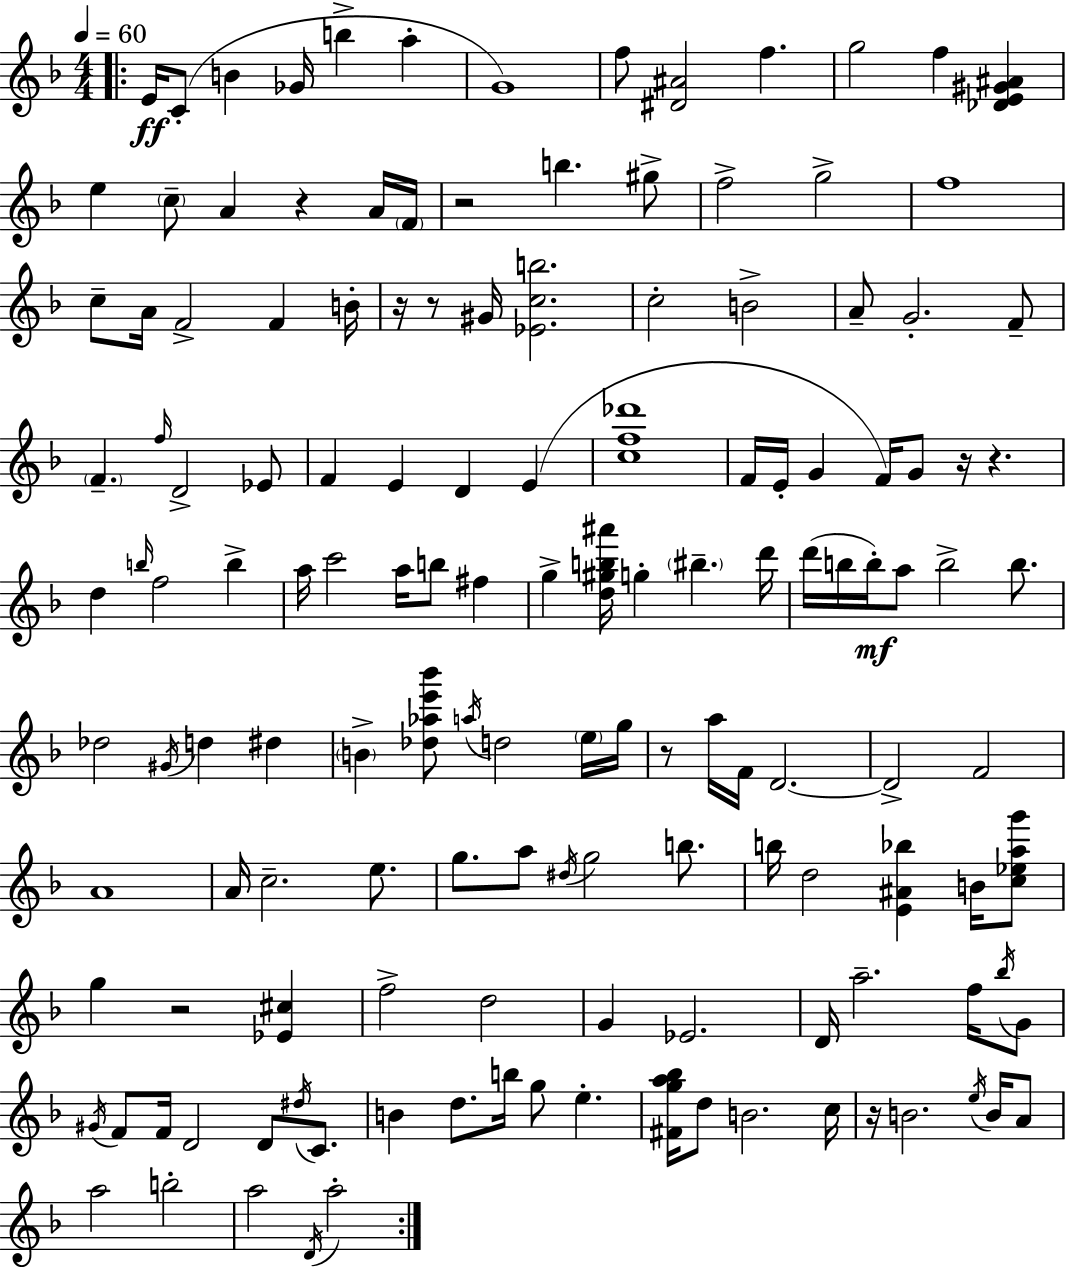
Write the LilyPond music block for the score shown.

{
  \clef treble
  \numericTimeSignature
  \time 4/4
  \key f \major
  \tempo 4 = 60
  \repeat volta 2 { \bar ".|:" e'16\ff c'8-.( b'4 ges'16 b''4-> a''4-. | g'1) | f''8 <dis' ais'>2 f''4. | g''2 f''4 <des' e' gis' ais'>4 | \break e''4 \parenthesize c''8-- a'4 r4 a'16 \parenthesize f'16 | r2 b''4. gis''8-> | f''2-> g''2-> | f''1 | \break c''8-- a'16 f'2-> f'4 b'16-. | r16 r8 gis'16 <ees' c'' b''>2. | c''2-. b'2-> | a'8-- g'2.-. f'8-- | \break \parenthesize f'4.-- \grace { f''16 } d'2-> ees'8 | f'4 e'4 d'4 e'4( | <c'' f'' des'''>1 | f'16 e'16-. g'4 f'16) g'8 r16 r4. | \break d''4 \grace { b''16 } f''2 b''4-> | a''16 c'''2 a''16 b''8 fis''4 | g''4-> <d'' gis'' b'' ais'''>16 g''4-. \parenthesize bis''4.-- d'''16 | d'''16( b''16 b''16-.\mf) a''8 b''2-> b''8. | \break des''2 \acciaccatura { gis'16 } d''4 dis''4 | \parenthesize b'4-> <des'' aes'' e''' bes'''>8 \acciaccatura { a''16 } d''2 \parenthesize e''16 g''16 | r8 a''16 f'16 d'2.~ | d'2-> f'2 | \break a'1 | a'16 c''2.-- e''8. | g''8. a''8 \acciaccatura { dis''16 } g''2 b''8. | b''16 d''2 <e' ais' bes''>4 b'16 <c'' ees'' a'' g'''>8 | \break g''4 r2 <ees' cis''>4 | f''2-> d''2 | g'4 ees'2. | d'16 a''2.-- f''16 \acciaccatura { bes''16 } g'8 | \break \acciaccatura { gis'16 } f'8 f'16 d'2 d'8 \acciaccatura { dis''16 } c'8. | b'4 d''8. b''16 g''8 e''4.-. | <fis' g'' a'' bes''>16 d''8 b'2. c''16 | r16 b'2. \acciaccatura { e''16 } b'16 a'8 | \break a''2 b''2-. | a''2 \acciaccatura { d'16 } a''2-. | }
}